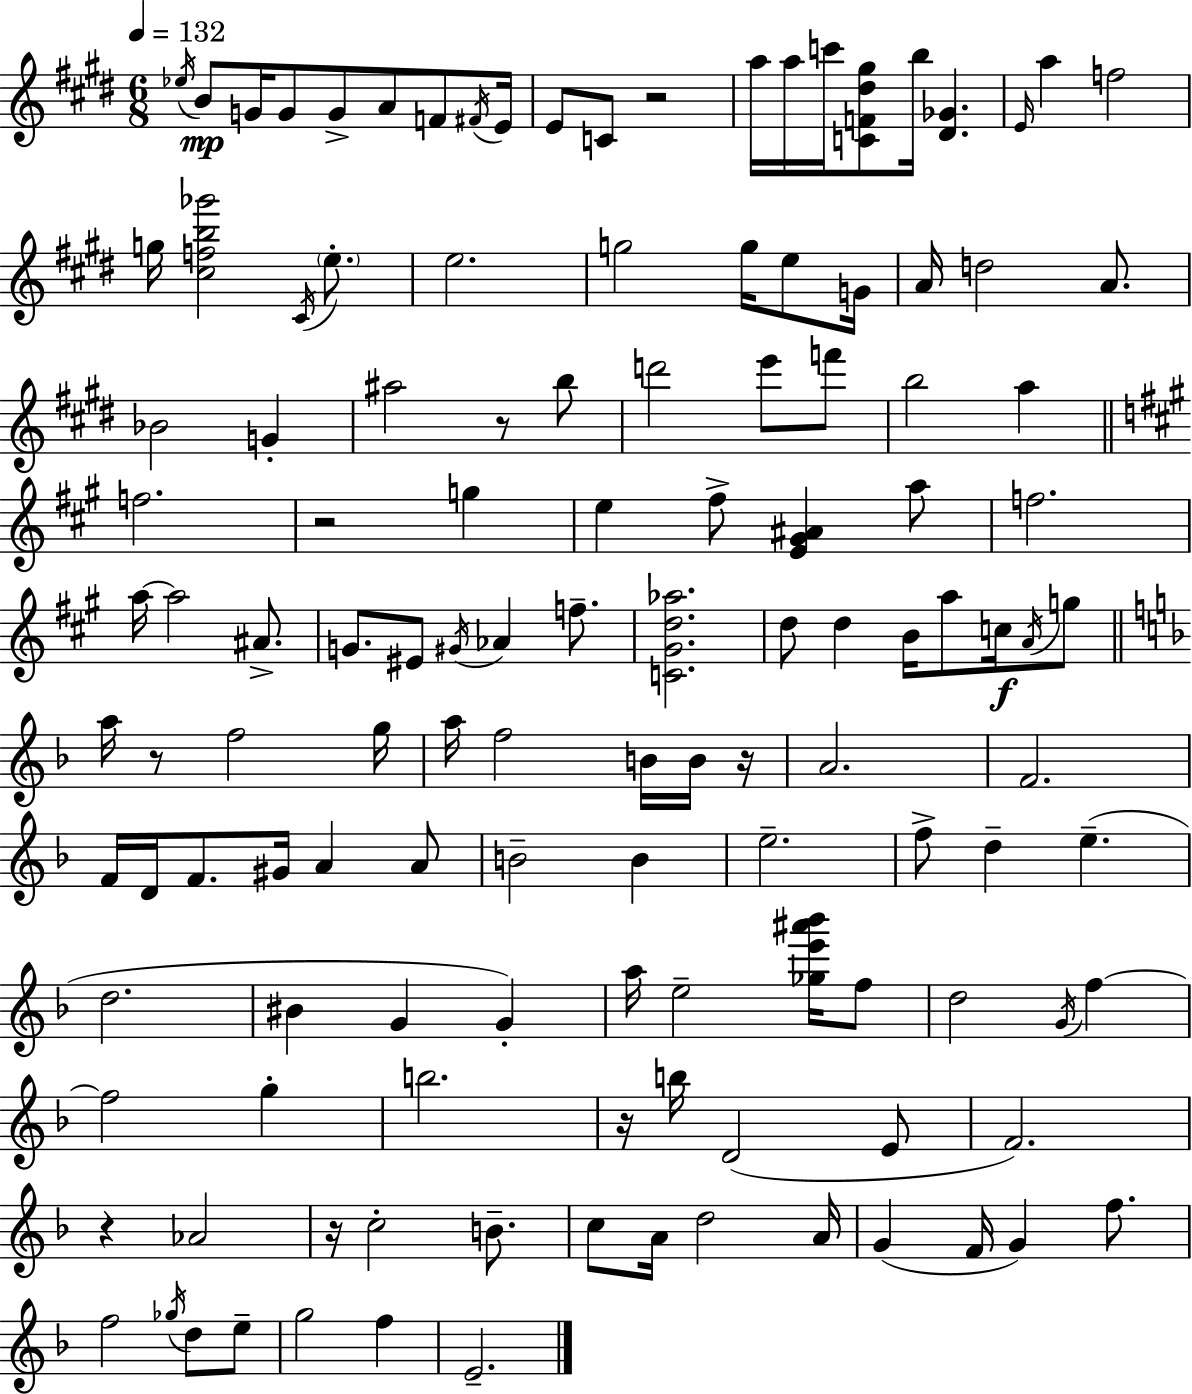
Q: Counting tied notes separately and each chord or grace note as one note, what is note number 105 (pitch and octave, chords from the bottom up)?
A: C5